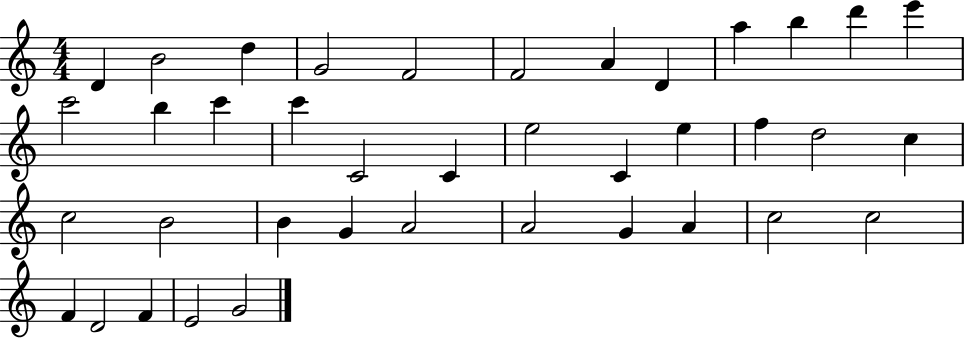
D4/q B4/h D5/q G4/h F4/h F4/h A4/q D4/q A5/q B5/q D6/q E6/q C6/h B5/q C6/q C6/q C4/h C4/q E5/h C4/q E5/q F5/q D5/h C5/q C5/h B4/h B4/q G4/q A4/h A4/h G4/q A4/q C5/h C5/h F4/q D4/h F4/q E4/h G4/h